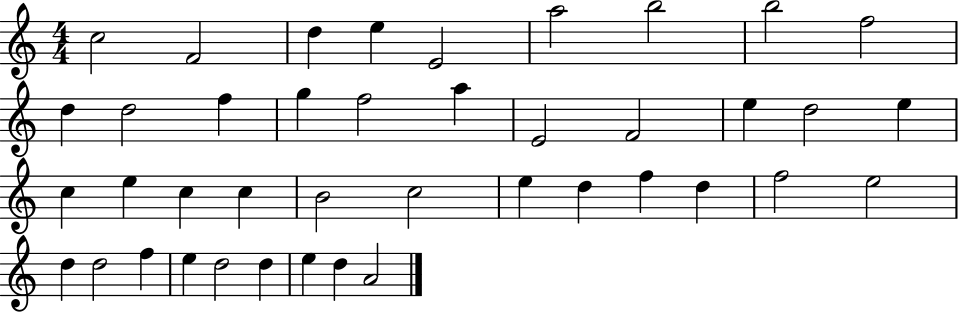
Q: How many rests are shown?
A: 0